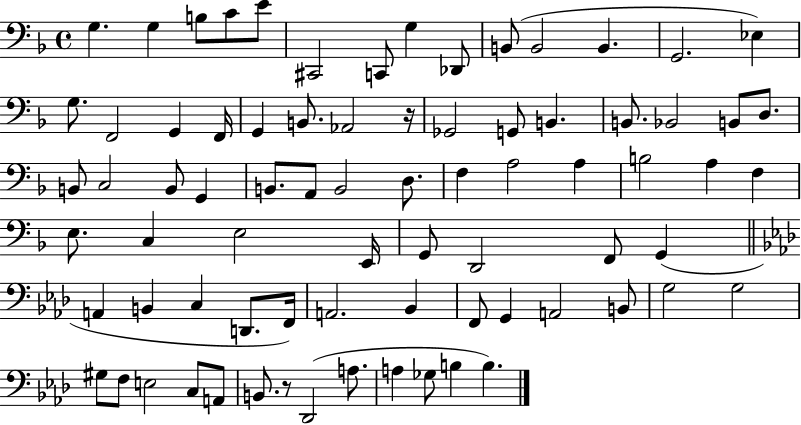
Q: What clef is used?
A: bass